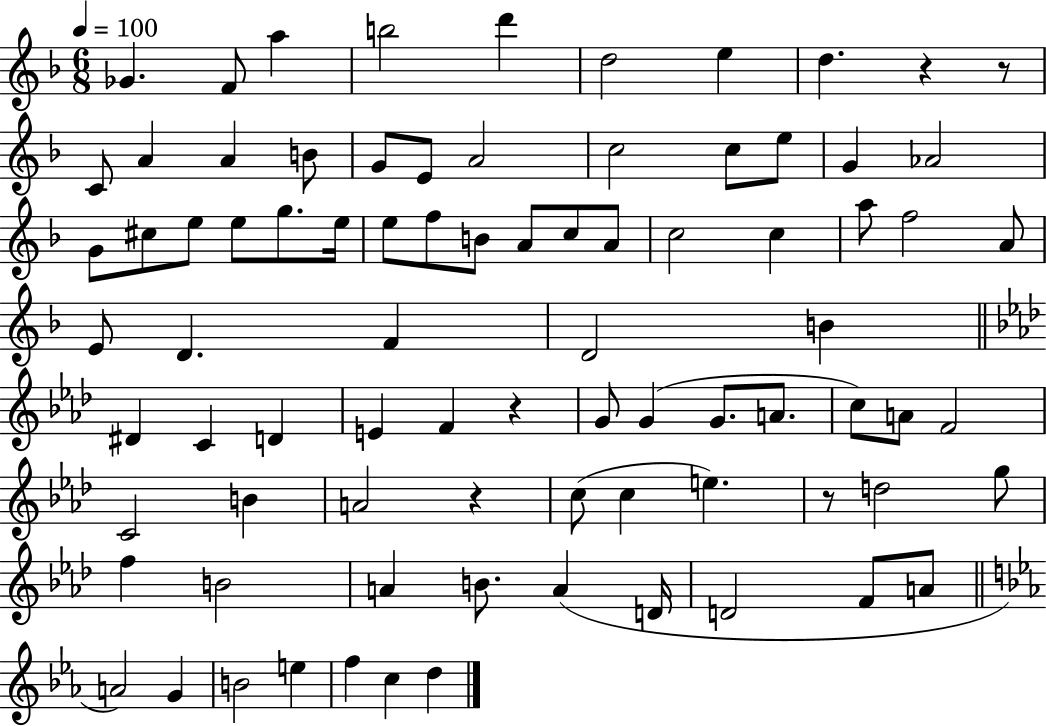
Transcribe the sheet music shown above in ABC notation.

X:1
T:
M:6/8
L:1/8
Q:1/4=100
K:F
_G3 F a2 | =b4 d'2 | d4 e2 | d3 z2 z |
C A2 A2 =B | G E A4 | c4 c e | G2 _A4 |
G ^c e e g3/2 e/2 | e f =B A c A | c4 c2 | a f4 A |
E D3 F2 | D4 =B2 ||
K:Fm
^D2 C2 =D2 | =E2 F2 z2 | G (G2 G3/2 =A3/2 | c) =A F4 |
C4 =B2 | =A4 z2 | (c c2 =e3) | z =d4 g |
f2 =B4 | =A2 =B3/2 (=A2 =D/2 | =D4 F =A ||
K:Eb
=A4) G2 | =B4 =e2 | f2 c2 d2 |]